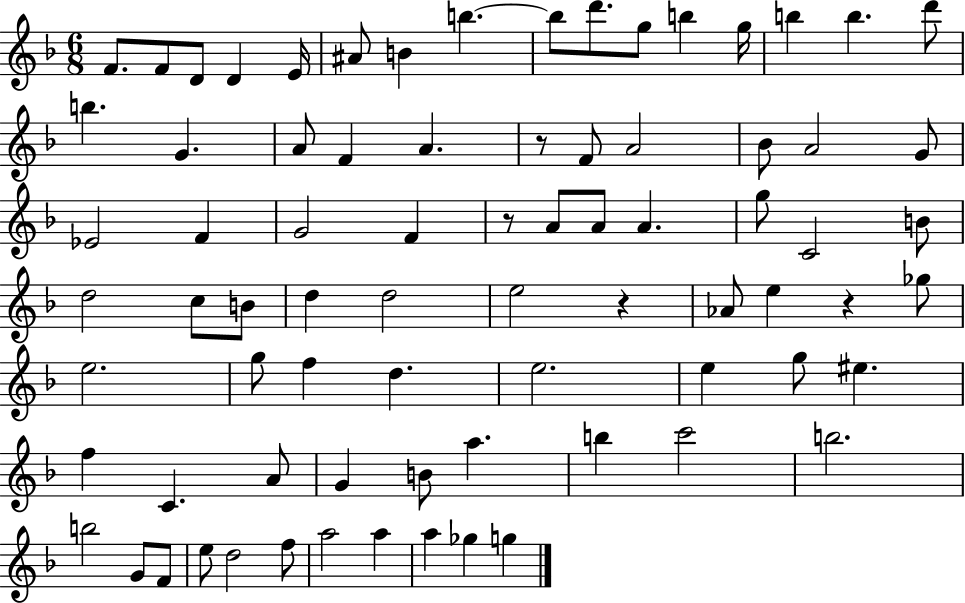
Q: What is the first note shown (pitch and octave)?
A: F4